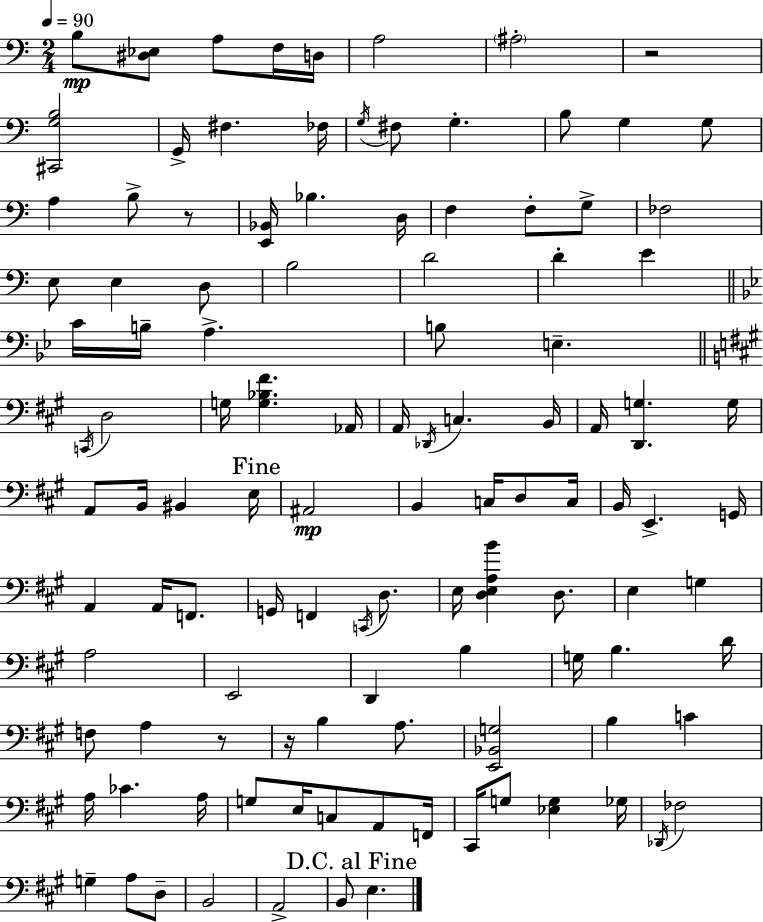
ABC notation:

X:1
T:
M:2/4
L:1/8
Q:1/4=90
K:Am clef=bass
!mp!B, [^D,_E,] A, F,/2 =D,/2 | A,4 | .^A,4 | z4 |
[^C,,G,B,]4 | !accent!G,,/2 ^F,3 _F,/2 | {/G,/2} ^F, .G,3 | B, G,2 G, |
A,2 !accent!B, z | [E,,_B,,]/2 _B,3 D,/2 | F,2 .F, !accent!G, | _F,4 |
E, E,2 D, | B,4 | D4 | .D2 E2 ||
K:Bb clef=bass
C/2 !tenuto!=B,/2 !accent!A,3 | =B, !tenuto!=E,3 ||
K:A clef=bass
{/=C,,/2} D,4 | =G,/2 [=G,_B,F]3 _A,,/2 | A,,/2 {/_D,,/2} =C,3 B,,/2 | A,,/2 [D,,=G,]3 =G,/2 |
A,, B,,/2 ^B,,2 E,/2 "^Fine"| !mp!^A,,4 | B,,2 =C,/2 D, =C,/2 | B,,/2 !accent!E,,3 =G,,/2 |
A,,2 A,,/2 =F,,3/2 | =G,,/2 =F,,2 {/=C,,/2} D,3/2 | E,/2 [D,E,A,B]2 D,3/2 | E,2 =G,2 |
A,4 | E,,4 | D,,2 B,2 | =G,/2 B,3 D/2 |
=F, A,2 z | z/2 B,2 A,3/2 | [E,,_B,,=G,]4 | B,2 =C2 |
A,/2 _C3 A,/2 | =G, E,/2 =C, A,, =F,,/2 | C,,/2 =G, [_E,=G,]2 _G,/2 | {/_D,,/2} _F,4 |
!tenuto!=G,2 A, !tenuto!D, | B,,4 | !accent!A,,4 | B,, E,3 "^D.C. al Fine"|]